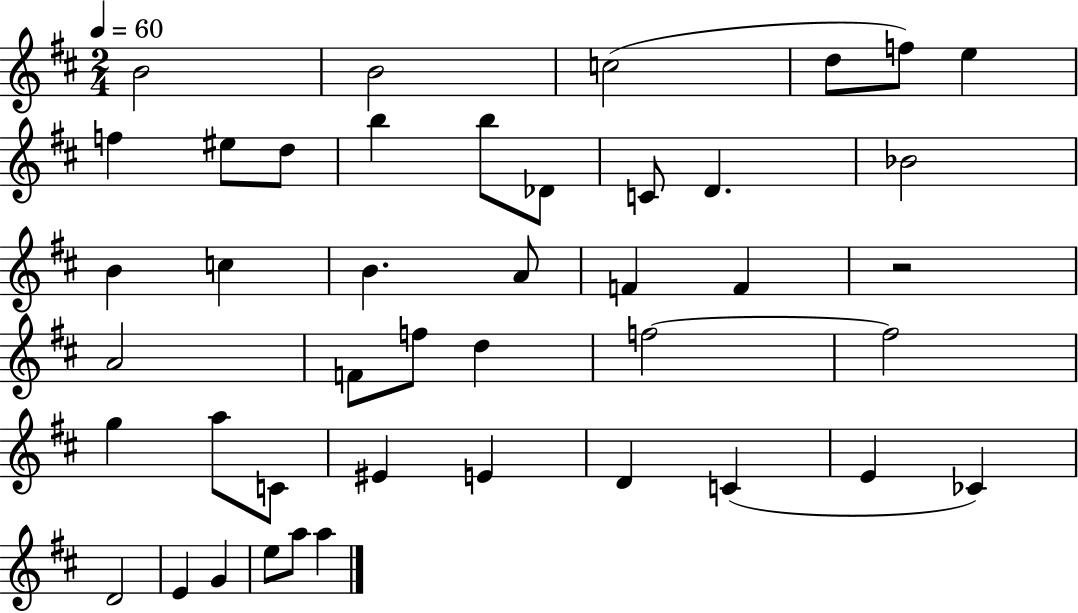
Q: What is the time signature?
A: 2/4